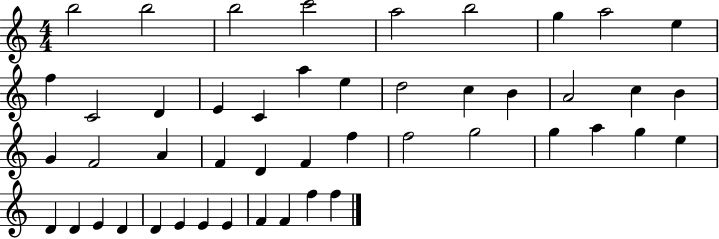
B5/h B5/h B5/h C6/h A5/h B5/h G5/q A5/h E5/q F5/q C4/h D4/q E4/q C4/q A5/q E5/q D5/h C5/q B4/q A4/h C5/q B4/q G4/q F4/h A4/q F4/q D4/q F4/q F5/q F5/h G5/h G5/q A5/q G5/q E5/q D4/q D4/q E4/q D4/q D4/q E4/q E4/q E4/q F4/q F4/q F5/q F5/q